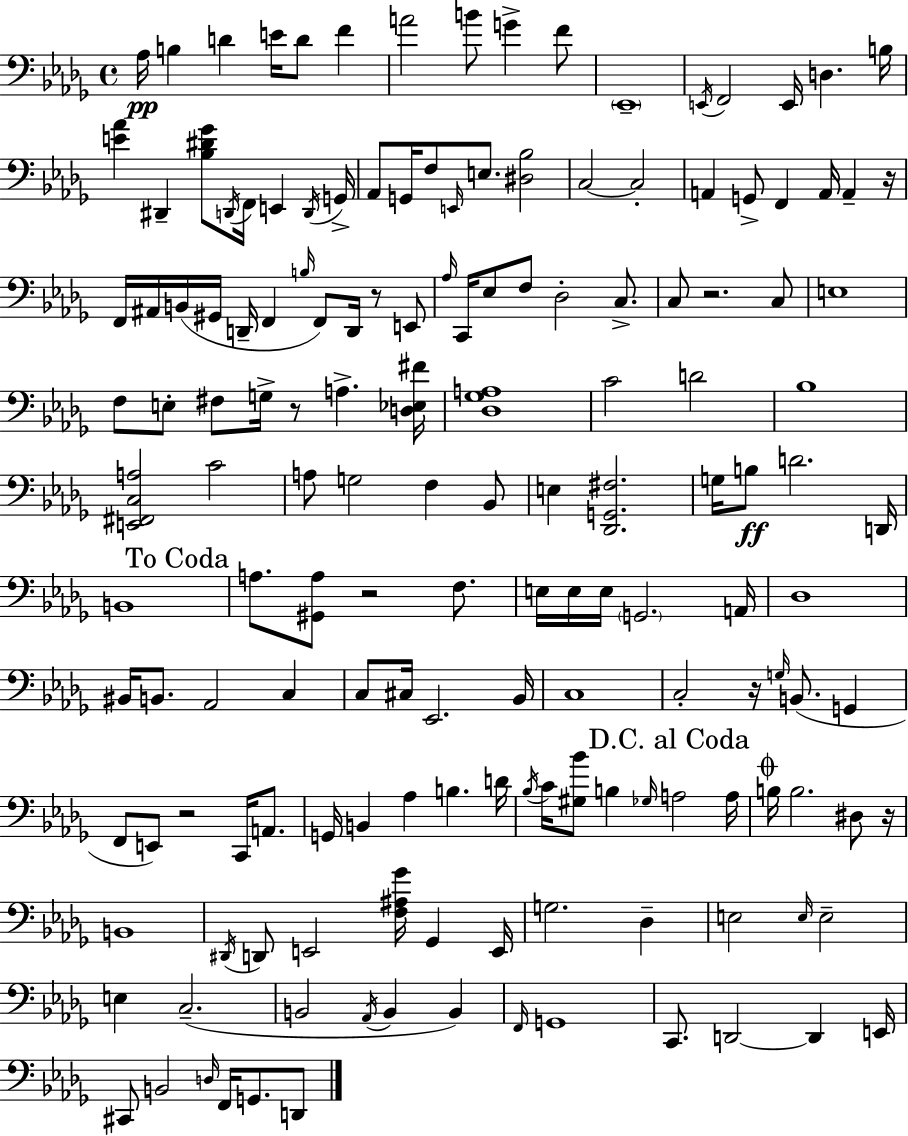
{
  \clef bass
  \time 4/4
  \defaultTimeSignature
  \key bes \minor
  aes16\pp b4 d'4 e'16 d'8 f'4 | a'2 b'8 g'4-> f'8 | \parenthesize ees,1-- | \acciaccatura { e,16 } f,2 e,16 d4. b16 | \break <e' aes'>4 dis,4-- <bes dis' ges'>8 \acciaccatura { d,16 } f,16 e,4 \acciaccatura { d,16 } g,16-> | aes,8 g,16 f8 \grace { e,16 } e8. <dis bes>2 | c2~ c2-. | a,4 g,8-> f,4 a,16 a,4-- r16 | \break f,16 ais,16 b,16( gis,16 d,16-- f,4 \grace { b16 } f,8) d,16 r8 e,8 | \grace { aes16 } c,16 ees8 f8 des2-. c8.-> | c8 r2. c8 | e1 | \break f8 e8-. fis8 g16-> r8 a4.-> <d ees fis'>16 | <des ges a>1 | c'2 d'2 | bes1 | \break <e, fis, c a>2 c'2 | a8 g2 f4 bes,8 | e4 <des, g, fis>2. | g16 b8\ff d'2. d,16 | \break b,1 | \once \override Score.RehearsalMark.break-visibility = #begin-of-line-invisible \once \override Score.RehearsalMark.self-alignment-X = #RIGHT \mark "To Coda" a8. <gis, a>8 r2 f8. | e16 e16 e16 \parenthesize g,2. a,16 | des1 | \break bis,16 b,8. aes,2 c4 | c8 cis16 ees,2. bes,16 | c1 | c2-. r16 \grace { g16 } b,8.( g,4 | \break f,8 e,8) r2 c,16 a,8. | g,16 b,4 aes4 b4. d'16 | \acciaccatura { bes16 } c'16 <gis bes'>8 b4 \grace { ges16 } a2 a16 | \once \override Score.RehearsalMark.break-visibility = #begin-of-line-invisible \once \override Score.RehearsalMark.self-alignment-X = #RIGHT \mark "D.C. al Coda" <>^\markup { \musicglyph "scripts.coda" } b16 b2. dis8 r16 | \break b,1 | \acciaccatura { dis,16 } d,8 e,2 <f ais ges'>16 ges,4 e,16 | g2. des4-- | e2 \grace { e16 } e2-- | \break e4 c2.--( | b,2 \acciaccatura { aes,16 } b,4 b,4) | \grace { f,16 } g,1 | c,8. d,2~ d,4 e,16 | \break cis,8 b,2 \grace { d16 } f,16 g,8. d,8 | \bar "|."
}